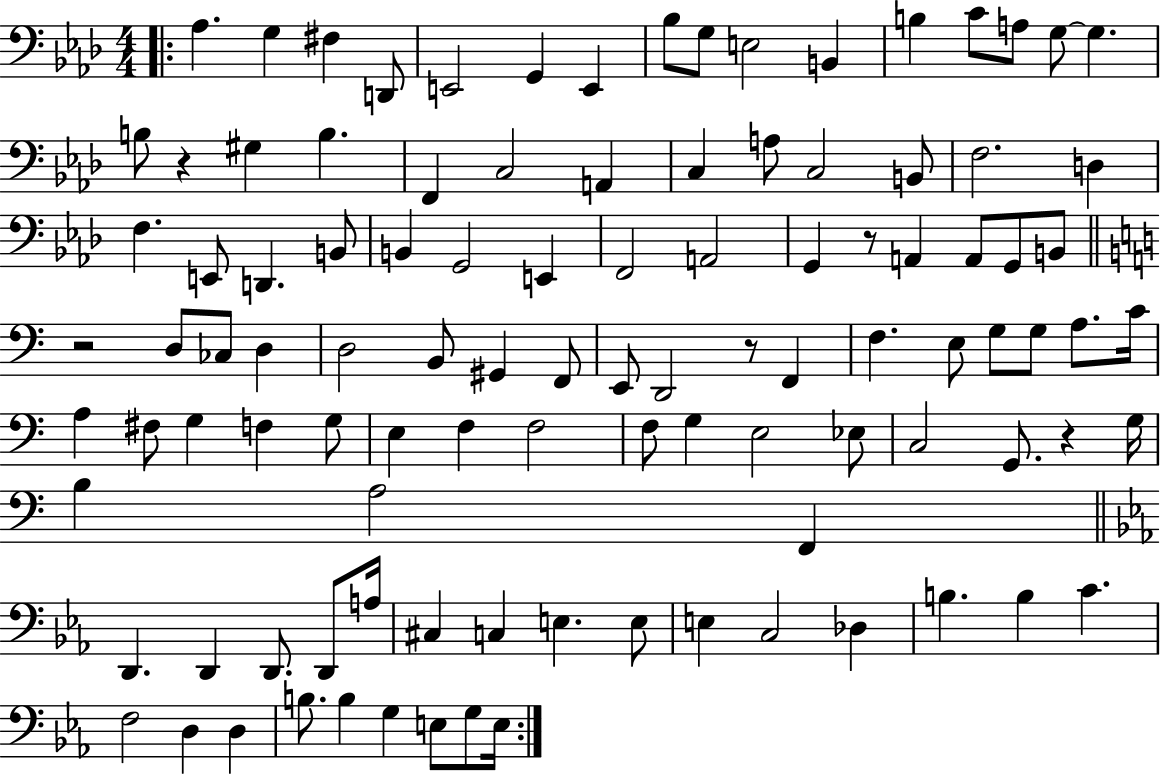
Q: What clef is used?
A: bass